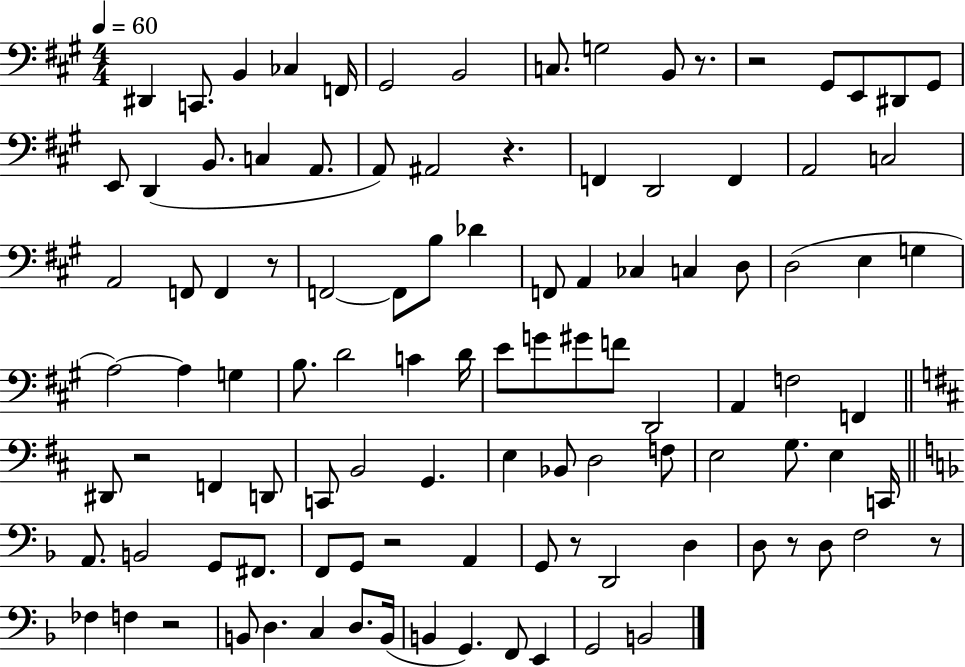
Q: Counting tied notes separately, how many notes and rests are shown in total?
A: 106